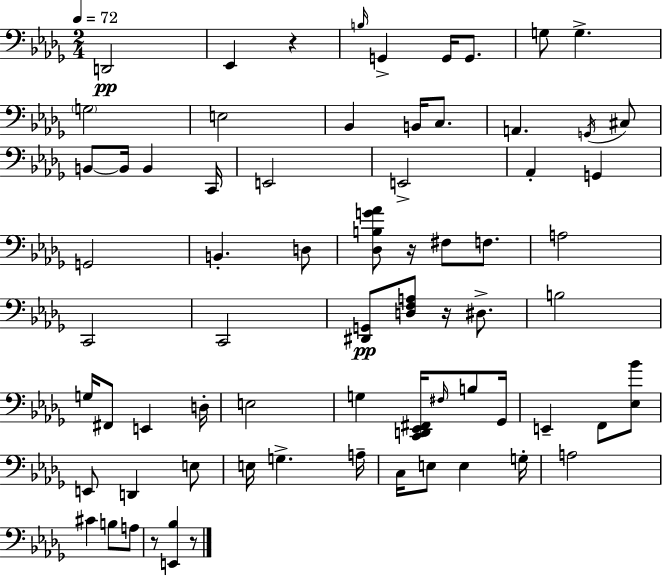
X:1
T:
M:2/4
L:1/8
Q:1/4=72
K:Bbm clef=bass
!pp!=D,,4 | E,,2 z2 | {=B,/2} !accent!=G,,2 =G,,/2 =G,,3/2 | =G, !accent!=G,3 |
=G,4 | =E,4 | B,,2 =B,,/2 C,3/2 | =A,,3 {/=G,,/2} ^C, |
=B,,- =B,,/2 =B,,2 C,,/2 | =E,,4 | !accent!=E,,4 | .A,,2 =G,,2 |
=G,,4 | .=B,,3 =D, | [D,=B,=GA] z/2 ^F, =F,3/2 | =A,4 |
C,,4 | C,,4 | !pp![^D,,=G,,] [=D,F,=A,] z/2 !accent!^D,3/2 | =B,4 |
=G,/2 ^F,, =E,,2 .=D,/2 | =E,4 | =G,2 [C,,=D,,E,,^F,,]/2 {^F,/2} =B, _G,,/2 | !tenuto!=E,,2 F,, [_E,B] |
=E,, =D,,2 =E, | =E,/2 !accent!=G,3 !tenuto!=A,/2 | C,/2 =E, =E,2 .=G,/2 | =A,4 |
^C2 =B, =A, | z [=E,,B,]2 z |]